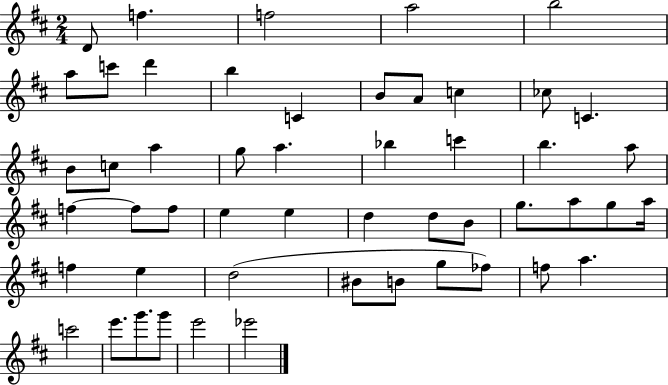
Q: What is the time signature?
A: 2/4